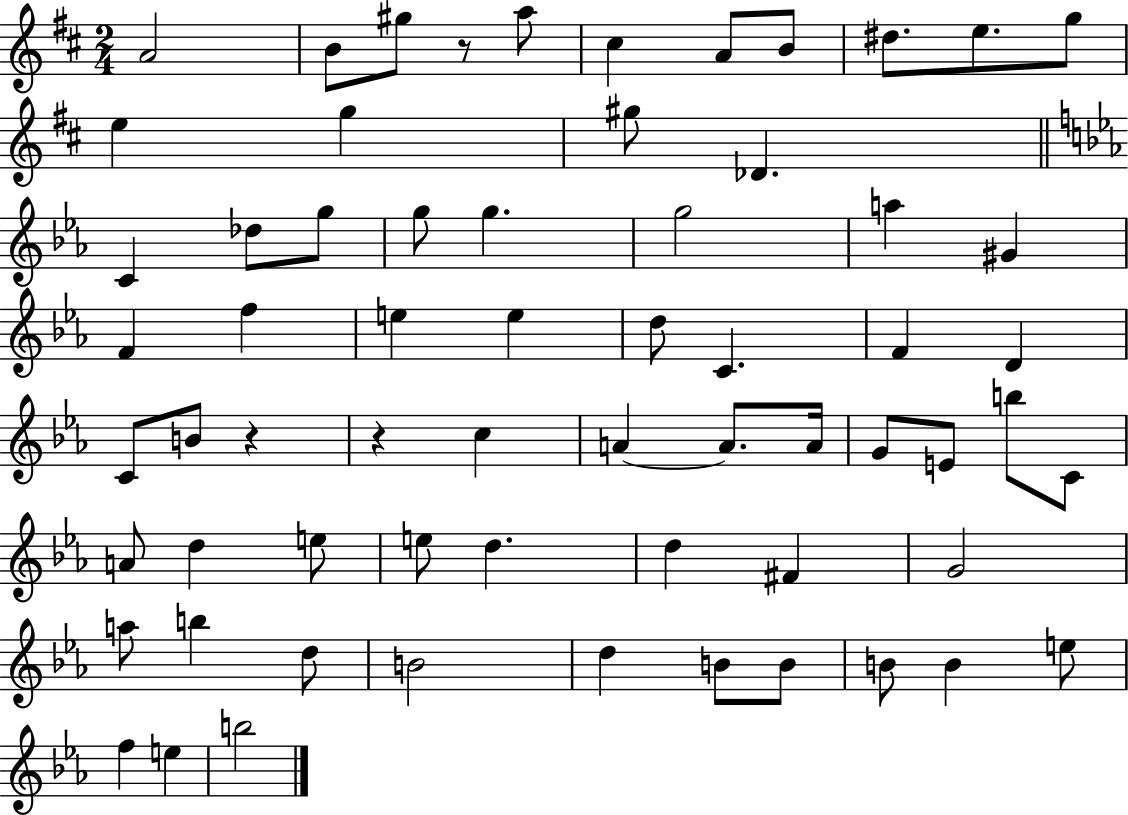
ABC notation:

X:1
T:
M:2/4
L:1/8
K:D
A4 | B ^g z a | c2 A B | ^d3/2 e3/2 g |
e2 g2 | ^g _D3 ||
K:Eb
C2 _d g | g g3 | g4 | =a2 ^G2 |
F2 f2 | =e2 =e2 | d C3 | F2 D2 |
C =B z2 | z2 c2 | =A2- =A3/2 =A/2 | G =E =b C |
=A d2 =e | =e d3 | d2 ^F2 | G4 |
=a =b2 d | =B4 | d2 =B =B | =B =B2 =e |
f2 =e2 | =b4 |]